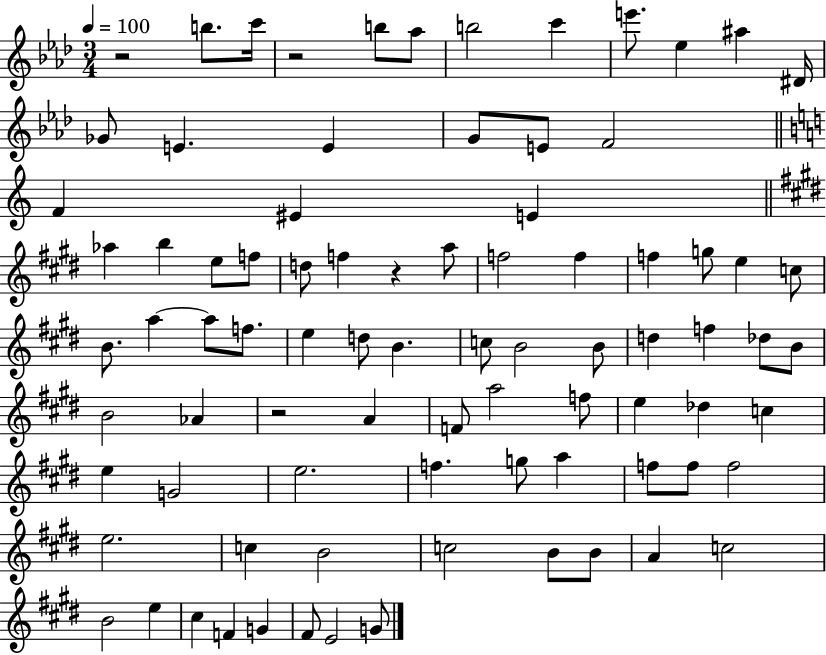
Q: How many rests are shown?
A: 4